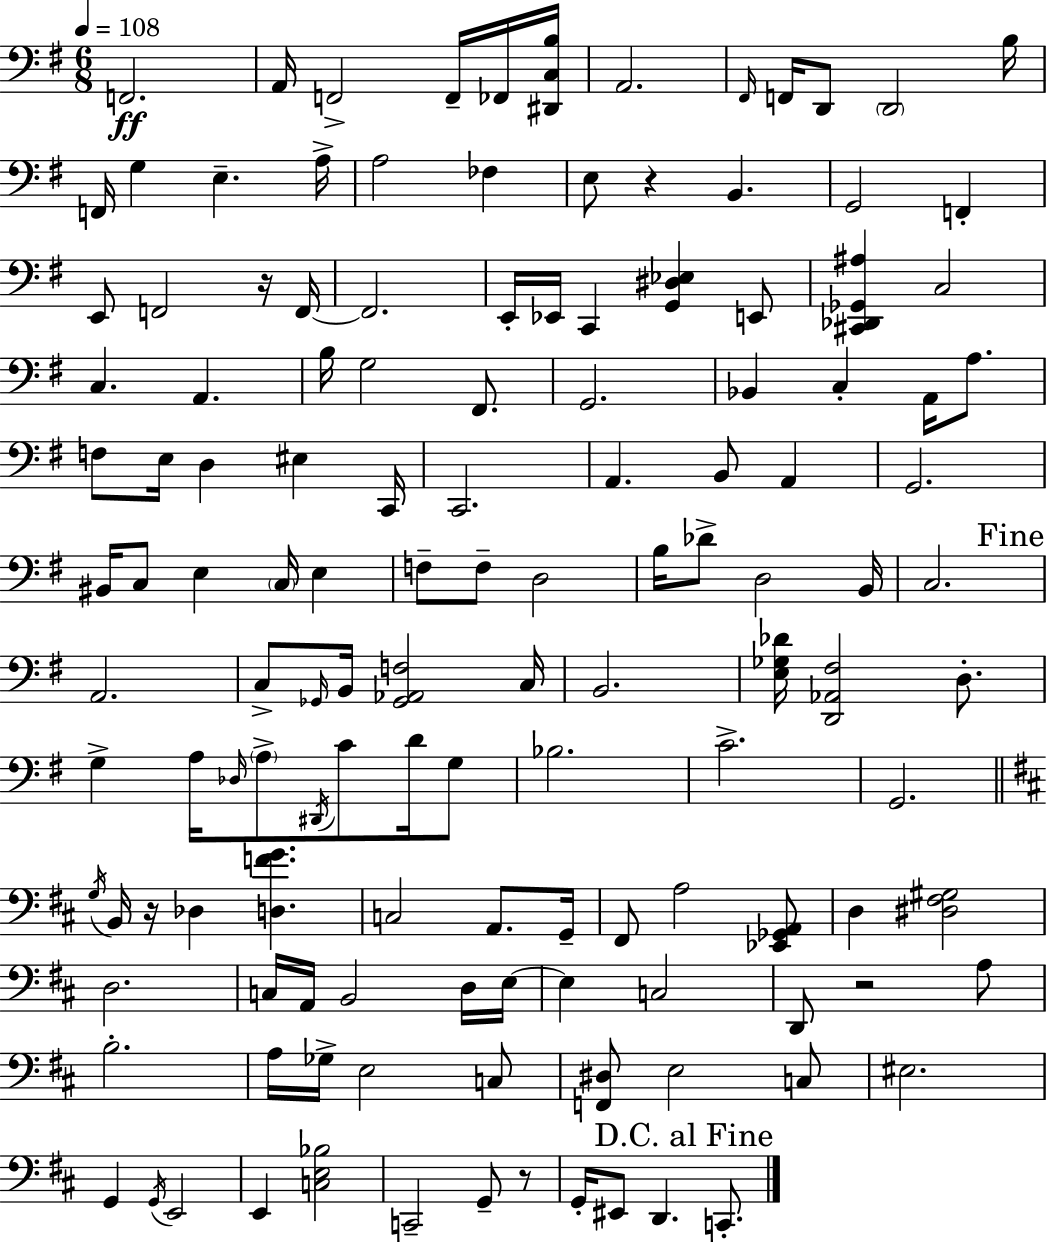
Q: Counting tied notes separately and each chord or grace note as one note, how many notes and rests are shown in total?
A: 134